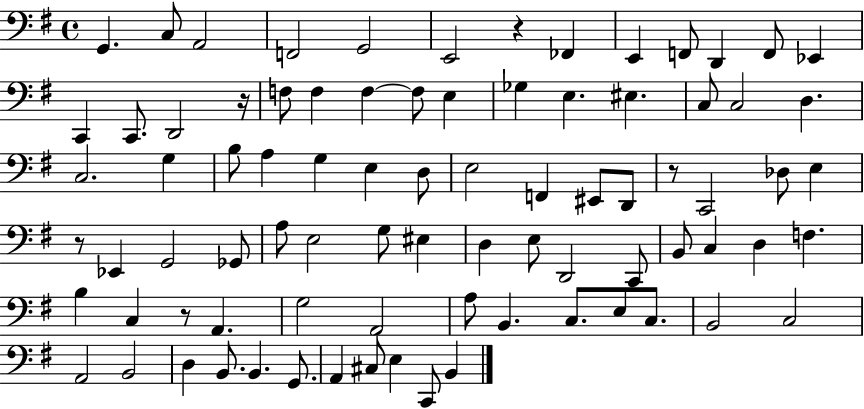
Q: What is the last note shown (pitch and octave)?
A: B2